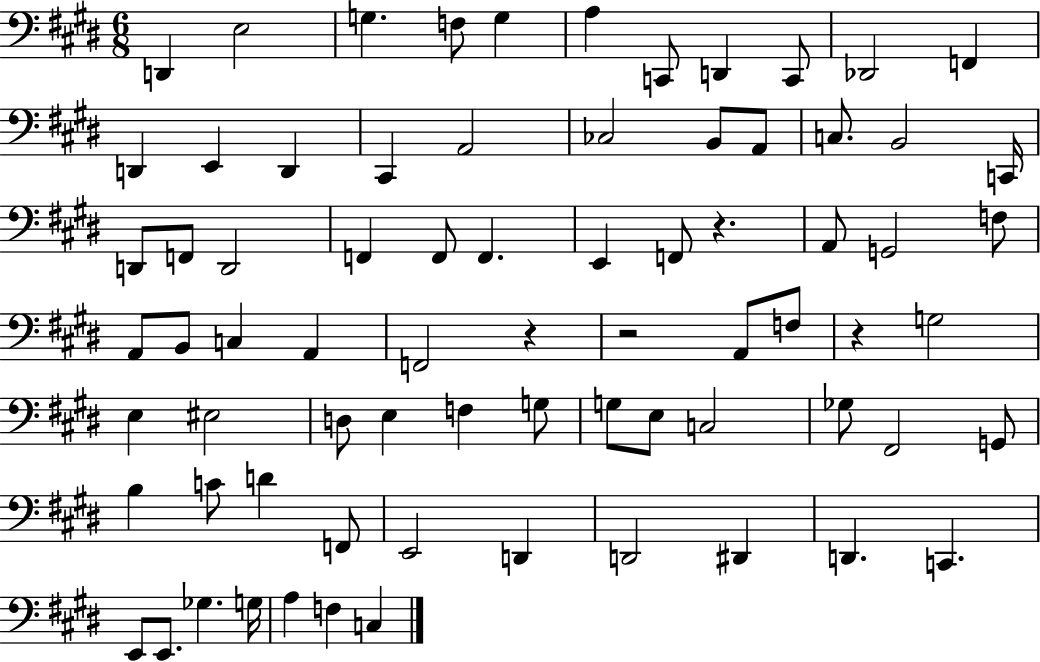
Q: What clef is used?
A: bass